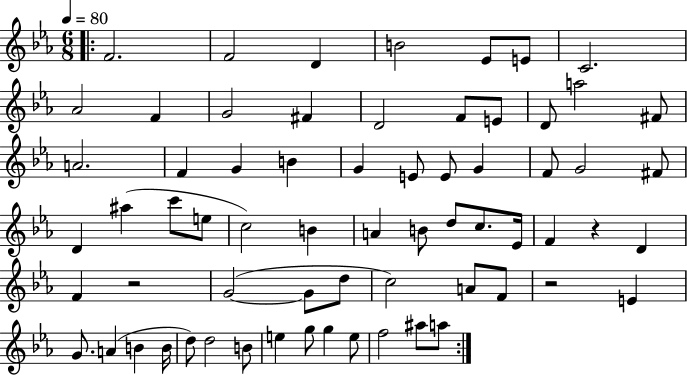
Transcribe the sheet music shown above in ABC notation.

X:1
T:
M:6/8
L:1/8
Q:1/4=80
K:Eb
|: F6 | F4 D2 | =B4 E =E | C6 |
A4 F2 | G4 ^F2 | D4 F =E | D =a4 ^F |
=A6 | F2 G2 =B2 | G2 =E =E G2 | F G4 ^F |
D2 (^a2 c' =e | c4) =B2 | =A2 =B d c3/2 E/2 | F2 z2 D2 |
F2 z4 | (G4- G d | c4) =A F | z4 =E2 |
G3/2 (=A2 =B2 =B/2 | d) d4 =B | =e2 g g2 =e | f4 ^a =a :|